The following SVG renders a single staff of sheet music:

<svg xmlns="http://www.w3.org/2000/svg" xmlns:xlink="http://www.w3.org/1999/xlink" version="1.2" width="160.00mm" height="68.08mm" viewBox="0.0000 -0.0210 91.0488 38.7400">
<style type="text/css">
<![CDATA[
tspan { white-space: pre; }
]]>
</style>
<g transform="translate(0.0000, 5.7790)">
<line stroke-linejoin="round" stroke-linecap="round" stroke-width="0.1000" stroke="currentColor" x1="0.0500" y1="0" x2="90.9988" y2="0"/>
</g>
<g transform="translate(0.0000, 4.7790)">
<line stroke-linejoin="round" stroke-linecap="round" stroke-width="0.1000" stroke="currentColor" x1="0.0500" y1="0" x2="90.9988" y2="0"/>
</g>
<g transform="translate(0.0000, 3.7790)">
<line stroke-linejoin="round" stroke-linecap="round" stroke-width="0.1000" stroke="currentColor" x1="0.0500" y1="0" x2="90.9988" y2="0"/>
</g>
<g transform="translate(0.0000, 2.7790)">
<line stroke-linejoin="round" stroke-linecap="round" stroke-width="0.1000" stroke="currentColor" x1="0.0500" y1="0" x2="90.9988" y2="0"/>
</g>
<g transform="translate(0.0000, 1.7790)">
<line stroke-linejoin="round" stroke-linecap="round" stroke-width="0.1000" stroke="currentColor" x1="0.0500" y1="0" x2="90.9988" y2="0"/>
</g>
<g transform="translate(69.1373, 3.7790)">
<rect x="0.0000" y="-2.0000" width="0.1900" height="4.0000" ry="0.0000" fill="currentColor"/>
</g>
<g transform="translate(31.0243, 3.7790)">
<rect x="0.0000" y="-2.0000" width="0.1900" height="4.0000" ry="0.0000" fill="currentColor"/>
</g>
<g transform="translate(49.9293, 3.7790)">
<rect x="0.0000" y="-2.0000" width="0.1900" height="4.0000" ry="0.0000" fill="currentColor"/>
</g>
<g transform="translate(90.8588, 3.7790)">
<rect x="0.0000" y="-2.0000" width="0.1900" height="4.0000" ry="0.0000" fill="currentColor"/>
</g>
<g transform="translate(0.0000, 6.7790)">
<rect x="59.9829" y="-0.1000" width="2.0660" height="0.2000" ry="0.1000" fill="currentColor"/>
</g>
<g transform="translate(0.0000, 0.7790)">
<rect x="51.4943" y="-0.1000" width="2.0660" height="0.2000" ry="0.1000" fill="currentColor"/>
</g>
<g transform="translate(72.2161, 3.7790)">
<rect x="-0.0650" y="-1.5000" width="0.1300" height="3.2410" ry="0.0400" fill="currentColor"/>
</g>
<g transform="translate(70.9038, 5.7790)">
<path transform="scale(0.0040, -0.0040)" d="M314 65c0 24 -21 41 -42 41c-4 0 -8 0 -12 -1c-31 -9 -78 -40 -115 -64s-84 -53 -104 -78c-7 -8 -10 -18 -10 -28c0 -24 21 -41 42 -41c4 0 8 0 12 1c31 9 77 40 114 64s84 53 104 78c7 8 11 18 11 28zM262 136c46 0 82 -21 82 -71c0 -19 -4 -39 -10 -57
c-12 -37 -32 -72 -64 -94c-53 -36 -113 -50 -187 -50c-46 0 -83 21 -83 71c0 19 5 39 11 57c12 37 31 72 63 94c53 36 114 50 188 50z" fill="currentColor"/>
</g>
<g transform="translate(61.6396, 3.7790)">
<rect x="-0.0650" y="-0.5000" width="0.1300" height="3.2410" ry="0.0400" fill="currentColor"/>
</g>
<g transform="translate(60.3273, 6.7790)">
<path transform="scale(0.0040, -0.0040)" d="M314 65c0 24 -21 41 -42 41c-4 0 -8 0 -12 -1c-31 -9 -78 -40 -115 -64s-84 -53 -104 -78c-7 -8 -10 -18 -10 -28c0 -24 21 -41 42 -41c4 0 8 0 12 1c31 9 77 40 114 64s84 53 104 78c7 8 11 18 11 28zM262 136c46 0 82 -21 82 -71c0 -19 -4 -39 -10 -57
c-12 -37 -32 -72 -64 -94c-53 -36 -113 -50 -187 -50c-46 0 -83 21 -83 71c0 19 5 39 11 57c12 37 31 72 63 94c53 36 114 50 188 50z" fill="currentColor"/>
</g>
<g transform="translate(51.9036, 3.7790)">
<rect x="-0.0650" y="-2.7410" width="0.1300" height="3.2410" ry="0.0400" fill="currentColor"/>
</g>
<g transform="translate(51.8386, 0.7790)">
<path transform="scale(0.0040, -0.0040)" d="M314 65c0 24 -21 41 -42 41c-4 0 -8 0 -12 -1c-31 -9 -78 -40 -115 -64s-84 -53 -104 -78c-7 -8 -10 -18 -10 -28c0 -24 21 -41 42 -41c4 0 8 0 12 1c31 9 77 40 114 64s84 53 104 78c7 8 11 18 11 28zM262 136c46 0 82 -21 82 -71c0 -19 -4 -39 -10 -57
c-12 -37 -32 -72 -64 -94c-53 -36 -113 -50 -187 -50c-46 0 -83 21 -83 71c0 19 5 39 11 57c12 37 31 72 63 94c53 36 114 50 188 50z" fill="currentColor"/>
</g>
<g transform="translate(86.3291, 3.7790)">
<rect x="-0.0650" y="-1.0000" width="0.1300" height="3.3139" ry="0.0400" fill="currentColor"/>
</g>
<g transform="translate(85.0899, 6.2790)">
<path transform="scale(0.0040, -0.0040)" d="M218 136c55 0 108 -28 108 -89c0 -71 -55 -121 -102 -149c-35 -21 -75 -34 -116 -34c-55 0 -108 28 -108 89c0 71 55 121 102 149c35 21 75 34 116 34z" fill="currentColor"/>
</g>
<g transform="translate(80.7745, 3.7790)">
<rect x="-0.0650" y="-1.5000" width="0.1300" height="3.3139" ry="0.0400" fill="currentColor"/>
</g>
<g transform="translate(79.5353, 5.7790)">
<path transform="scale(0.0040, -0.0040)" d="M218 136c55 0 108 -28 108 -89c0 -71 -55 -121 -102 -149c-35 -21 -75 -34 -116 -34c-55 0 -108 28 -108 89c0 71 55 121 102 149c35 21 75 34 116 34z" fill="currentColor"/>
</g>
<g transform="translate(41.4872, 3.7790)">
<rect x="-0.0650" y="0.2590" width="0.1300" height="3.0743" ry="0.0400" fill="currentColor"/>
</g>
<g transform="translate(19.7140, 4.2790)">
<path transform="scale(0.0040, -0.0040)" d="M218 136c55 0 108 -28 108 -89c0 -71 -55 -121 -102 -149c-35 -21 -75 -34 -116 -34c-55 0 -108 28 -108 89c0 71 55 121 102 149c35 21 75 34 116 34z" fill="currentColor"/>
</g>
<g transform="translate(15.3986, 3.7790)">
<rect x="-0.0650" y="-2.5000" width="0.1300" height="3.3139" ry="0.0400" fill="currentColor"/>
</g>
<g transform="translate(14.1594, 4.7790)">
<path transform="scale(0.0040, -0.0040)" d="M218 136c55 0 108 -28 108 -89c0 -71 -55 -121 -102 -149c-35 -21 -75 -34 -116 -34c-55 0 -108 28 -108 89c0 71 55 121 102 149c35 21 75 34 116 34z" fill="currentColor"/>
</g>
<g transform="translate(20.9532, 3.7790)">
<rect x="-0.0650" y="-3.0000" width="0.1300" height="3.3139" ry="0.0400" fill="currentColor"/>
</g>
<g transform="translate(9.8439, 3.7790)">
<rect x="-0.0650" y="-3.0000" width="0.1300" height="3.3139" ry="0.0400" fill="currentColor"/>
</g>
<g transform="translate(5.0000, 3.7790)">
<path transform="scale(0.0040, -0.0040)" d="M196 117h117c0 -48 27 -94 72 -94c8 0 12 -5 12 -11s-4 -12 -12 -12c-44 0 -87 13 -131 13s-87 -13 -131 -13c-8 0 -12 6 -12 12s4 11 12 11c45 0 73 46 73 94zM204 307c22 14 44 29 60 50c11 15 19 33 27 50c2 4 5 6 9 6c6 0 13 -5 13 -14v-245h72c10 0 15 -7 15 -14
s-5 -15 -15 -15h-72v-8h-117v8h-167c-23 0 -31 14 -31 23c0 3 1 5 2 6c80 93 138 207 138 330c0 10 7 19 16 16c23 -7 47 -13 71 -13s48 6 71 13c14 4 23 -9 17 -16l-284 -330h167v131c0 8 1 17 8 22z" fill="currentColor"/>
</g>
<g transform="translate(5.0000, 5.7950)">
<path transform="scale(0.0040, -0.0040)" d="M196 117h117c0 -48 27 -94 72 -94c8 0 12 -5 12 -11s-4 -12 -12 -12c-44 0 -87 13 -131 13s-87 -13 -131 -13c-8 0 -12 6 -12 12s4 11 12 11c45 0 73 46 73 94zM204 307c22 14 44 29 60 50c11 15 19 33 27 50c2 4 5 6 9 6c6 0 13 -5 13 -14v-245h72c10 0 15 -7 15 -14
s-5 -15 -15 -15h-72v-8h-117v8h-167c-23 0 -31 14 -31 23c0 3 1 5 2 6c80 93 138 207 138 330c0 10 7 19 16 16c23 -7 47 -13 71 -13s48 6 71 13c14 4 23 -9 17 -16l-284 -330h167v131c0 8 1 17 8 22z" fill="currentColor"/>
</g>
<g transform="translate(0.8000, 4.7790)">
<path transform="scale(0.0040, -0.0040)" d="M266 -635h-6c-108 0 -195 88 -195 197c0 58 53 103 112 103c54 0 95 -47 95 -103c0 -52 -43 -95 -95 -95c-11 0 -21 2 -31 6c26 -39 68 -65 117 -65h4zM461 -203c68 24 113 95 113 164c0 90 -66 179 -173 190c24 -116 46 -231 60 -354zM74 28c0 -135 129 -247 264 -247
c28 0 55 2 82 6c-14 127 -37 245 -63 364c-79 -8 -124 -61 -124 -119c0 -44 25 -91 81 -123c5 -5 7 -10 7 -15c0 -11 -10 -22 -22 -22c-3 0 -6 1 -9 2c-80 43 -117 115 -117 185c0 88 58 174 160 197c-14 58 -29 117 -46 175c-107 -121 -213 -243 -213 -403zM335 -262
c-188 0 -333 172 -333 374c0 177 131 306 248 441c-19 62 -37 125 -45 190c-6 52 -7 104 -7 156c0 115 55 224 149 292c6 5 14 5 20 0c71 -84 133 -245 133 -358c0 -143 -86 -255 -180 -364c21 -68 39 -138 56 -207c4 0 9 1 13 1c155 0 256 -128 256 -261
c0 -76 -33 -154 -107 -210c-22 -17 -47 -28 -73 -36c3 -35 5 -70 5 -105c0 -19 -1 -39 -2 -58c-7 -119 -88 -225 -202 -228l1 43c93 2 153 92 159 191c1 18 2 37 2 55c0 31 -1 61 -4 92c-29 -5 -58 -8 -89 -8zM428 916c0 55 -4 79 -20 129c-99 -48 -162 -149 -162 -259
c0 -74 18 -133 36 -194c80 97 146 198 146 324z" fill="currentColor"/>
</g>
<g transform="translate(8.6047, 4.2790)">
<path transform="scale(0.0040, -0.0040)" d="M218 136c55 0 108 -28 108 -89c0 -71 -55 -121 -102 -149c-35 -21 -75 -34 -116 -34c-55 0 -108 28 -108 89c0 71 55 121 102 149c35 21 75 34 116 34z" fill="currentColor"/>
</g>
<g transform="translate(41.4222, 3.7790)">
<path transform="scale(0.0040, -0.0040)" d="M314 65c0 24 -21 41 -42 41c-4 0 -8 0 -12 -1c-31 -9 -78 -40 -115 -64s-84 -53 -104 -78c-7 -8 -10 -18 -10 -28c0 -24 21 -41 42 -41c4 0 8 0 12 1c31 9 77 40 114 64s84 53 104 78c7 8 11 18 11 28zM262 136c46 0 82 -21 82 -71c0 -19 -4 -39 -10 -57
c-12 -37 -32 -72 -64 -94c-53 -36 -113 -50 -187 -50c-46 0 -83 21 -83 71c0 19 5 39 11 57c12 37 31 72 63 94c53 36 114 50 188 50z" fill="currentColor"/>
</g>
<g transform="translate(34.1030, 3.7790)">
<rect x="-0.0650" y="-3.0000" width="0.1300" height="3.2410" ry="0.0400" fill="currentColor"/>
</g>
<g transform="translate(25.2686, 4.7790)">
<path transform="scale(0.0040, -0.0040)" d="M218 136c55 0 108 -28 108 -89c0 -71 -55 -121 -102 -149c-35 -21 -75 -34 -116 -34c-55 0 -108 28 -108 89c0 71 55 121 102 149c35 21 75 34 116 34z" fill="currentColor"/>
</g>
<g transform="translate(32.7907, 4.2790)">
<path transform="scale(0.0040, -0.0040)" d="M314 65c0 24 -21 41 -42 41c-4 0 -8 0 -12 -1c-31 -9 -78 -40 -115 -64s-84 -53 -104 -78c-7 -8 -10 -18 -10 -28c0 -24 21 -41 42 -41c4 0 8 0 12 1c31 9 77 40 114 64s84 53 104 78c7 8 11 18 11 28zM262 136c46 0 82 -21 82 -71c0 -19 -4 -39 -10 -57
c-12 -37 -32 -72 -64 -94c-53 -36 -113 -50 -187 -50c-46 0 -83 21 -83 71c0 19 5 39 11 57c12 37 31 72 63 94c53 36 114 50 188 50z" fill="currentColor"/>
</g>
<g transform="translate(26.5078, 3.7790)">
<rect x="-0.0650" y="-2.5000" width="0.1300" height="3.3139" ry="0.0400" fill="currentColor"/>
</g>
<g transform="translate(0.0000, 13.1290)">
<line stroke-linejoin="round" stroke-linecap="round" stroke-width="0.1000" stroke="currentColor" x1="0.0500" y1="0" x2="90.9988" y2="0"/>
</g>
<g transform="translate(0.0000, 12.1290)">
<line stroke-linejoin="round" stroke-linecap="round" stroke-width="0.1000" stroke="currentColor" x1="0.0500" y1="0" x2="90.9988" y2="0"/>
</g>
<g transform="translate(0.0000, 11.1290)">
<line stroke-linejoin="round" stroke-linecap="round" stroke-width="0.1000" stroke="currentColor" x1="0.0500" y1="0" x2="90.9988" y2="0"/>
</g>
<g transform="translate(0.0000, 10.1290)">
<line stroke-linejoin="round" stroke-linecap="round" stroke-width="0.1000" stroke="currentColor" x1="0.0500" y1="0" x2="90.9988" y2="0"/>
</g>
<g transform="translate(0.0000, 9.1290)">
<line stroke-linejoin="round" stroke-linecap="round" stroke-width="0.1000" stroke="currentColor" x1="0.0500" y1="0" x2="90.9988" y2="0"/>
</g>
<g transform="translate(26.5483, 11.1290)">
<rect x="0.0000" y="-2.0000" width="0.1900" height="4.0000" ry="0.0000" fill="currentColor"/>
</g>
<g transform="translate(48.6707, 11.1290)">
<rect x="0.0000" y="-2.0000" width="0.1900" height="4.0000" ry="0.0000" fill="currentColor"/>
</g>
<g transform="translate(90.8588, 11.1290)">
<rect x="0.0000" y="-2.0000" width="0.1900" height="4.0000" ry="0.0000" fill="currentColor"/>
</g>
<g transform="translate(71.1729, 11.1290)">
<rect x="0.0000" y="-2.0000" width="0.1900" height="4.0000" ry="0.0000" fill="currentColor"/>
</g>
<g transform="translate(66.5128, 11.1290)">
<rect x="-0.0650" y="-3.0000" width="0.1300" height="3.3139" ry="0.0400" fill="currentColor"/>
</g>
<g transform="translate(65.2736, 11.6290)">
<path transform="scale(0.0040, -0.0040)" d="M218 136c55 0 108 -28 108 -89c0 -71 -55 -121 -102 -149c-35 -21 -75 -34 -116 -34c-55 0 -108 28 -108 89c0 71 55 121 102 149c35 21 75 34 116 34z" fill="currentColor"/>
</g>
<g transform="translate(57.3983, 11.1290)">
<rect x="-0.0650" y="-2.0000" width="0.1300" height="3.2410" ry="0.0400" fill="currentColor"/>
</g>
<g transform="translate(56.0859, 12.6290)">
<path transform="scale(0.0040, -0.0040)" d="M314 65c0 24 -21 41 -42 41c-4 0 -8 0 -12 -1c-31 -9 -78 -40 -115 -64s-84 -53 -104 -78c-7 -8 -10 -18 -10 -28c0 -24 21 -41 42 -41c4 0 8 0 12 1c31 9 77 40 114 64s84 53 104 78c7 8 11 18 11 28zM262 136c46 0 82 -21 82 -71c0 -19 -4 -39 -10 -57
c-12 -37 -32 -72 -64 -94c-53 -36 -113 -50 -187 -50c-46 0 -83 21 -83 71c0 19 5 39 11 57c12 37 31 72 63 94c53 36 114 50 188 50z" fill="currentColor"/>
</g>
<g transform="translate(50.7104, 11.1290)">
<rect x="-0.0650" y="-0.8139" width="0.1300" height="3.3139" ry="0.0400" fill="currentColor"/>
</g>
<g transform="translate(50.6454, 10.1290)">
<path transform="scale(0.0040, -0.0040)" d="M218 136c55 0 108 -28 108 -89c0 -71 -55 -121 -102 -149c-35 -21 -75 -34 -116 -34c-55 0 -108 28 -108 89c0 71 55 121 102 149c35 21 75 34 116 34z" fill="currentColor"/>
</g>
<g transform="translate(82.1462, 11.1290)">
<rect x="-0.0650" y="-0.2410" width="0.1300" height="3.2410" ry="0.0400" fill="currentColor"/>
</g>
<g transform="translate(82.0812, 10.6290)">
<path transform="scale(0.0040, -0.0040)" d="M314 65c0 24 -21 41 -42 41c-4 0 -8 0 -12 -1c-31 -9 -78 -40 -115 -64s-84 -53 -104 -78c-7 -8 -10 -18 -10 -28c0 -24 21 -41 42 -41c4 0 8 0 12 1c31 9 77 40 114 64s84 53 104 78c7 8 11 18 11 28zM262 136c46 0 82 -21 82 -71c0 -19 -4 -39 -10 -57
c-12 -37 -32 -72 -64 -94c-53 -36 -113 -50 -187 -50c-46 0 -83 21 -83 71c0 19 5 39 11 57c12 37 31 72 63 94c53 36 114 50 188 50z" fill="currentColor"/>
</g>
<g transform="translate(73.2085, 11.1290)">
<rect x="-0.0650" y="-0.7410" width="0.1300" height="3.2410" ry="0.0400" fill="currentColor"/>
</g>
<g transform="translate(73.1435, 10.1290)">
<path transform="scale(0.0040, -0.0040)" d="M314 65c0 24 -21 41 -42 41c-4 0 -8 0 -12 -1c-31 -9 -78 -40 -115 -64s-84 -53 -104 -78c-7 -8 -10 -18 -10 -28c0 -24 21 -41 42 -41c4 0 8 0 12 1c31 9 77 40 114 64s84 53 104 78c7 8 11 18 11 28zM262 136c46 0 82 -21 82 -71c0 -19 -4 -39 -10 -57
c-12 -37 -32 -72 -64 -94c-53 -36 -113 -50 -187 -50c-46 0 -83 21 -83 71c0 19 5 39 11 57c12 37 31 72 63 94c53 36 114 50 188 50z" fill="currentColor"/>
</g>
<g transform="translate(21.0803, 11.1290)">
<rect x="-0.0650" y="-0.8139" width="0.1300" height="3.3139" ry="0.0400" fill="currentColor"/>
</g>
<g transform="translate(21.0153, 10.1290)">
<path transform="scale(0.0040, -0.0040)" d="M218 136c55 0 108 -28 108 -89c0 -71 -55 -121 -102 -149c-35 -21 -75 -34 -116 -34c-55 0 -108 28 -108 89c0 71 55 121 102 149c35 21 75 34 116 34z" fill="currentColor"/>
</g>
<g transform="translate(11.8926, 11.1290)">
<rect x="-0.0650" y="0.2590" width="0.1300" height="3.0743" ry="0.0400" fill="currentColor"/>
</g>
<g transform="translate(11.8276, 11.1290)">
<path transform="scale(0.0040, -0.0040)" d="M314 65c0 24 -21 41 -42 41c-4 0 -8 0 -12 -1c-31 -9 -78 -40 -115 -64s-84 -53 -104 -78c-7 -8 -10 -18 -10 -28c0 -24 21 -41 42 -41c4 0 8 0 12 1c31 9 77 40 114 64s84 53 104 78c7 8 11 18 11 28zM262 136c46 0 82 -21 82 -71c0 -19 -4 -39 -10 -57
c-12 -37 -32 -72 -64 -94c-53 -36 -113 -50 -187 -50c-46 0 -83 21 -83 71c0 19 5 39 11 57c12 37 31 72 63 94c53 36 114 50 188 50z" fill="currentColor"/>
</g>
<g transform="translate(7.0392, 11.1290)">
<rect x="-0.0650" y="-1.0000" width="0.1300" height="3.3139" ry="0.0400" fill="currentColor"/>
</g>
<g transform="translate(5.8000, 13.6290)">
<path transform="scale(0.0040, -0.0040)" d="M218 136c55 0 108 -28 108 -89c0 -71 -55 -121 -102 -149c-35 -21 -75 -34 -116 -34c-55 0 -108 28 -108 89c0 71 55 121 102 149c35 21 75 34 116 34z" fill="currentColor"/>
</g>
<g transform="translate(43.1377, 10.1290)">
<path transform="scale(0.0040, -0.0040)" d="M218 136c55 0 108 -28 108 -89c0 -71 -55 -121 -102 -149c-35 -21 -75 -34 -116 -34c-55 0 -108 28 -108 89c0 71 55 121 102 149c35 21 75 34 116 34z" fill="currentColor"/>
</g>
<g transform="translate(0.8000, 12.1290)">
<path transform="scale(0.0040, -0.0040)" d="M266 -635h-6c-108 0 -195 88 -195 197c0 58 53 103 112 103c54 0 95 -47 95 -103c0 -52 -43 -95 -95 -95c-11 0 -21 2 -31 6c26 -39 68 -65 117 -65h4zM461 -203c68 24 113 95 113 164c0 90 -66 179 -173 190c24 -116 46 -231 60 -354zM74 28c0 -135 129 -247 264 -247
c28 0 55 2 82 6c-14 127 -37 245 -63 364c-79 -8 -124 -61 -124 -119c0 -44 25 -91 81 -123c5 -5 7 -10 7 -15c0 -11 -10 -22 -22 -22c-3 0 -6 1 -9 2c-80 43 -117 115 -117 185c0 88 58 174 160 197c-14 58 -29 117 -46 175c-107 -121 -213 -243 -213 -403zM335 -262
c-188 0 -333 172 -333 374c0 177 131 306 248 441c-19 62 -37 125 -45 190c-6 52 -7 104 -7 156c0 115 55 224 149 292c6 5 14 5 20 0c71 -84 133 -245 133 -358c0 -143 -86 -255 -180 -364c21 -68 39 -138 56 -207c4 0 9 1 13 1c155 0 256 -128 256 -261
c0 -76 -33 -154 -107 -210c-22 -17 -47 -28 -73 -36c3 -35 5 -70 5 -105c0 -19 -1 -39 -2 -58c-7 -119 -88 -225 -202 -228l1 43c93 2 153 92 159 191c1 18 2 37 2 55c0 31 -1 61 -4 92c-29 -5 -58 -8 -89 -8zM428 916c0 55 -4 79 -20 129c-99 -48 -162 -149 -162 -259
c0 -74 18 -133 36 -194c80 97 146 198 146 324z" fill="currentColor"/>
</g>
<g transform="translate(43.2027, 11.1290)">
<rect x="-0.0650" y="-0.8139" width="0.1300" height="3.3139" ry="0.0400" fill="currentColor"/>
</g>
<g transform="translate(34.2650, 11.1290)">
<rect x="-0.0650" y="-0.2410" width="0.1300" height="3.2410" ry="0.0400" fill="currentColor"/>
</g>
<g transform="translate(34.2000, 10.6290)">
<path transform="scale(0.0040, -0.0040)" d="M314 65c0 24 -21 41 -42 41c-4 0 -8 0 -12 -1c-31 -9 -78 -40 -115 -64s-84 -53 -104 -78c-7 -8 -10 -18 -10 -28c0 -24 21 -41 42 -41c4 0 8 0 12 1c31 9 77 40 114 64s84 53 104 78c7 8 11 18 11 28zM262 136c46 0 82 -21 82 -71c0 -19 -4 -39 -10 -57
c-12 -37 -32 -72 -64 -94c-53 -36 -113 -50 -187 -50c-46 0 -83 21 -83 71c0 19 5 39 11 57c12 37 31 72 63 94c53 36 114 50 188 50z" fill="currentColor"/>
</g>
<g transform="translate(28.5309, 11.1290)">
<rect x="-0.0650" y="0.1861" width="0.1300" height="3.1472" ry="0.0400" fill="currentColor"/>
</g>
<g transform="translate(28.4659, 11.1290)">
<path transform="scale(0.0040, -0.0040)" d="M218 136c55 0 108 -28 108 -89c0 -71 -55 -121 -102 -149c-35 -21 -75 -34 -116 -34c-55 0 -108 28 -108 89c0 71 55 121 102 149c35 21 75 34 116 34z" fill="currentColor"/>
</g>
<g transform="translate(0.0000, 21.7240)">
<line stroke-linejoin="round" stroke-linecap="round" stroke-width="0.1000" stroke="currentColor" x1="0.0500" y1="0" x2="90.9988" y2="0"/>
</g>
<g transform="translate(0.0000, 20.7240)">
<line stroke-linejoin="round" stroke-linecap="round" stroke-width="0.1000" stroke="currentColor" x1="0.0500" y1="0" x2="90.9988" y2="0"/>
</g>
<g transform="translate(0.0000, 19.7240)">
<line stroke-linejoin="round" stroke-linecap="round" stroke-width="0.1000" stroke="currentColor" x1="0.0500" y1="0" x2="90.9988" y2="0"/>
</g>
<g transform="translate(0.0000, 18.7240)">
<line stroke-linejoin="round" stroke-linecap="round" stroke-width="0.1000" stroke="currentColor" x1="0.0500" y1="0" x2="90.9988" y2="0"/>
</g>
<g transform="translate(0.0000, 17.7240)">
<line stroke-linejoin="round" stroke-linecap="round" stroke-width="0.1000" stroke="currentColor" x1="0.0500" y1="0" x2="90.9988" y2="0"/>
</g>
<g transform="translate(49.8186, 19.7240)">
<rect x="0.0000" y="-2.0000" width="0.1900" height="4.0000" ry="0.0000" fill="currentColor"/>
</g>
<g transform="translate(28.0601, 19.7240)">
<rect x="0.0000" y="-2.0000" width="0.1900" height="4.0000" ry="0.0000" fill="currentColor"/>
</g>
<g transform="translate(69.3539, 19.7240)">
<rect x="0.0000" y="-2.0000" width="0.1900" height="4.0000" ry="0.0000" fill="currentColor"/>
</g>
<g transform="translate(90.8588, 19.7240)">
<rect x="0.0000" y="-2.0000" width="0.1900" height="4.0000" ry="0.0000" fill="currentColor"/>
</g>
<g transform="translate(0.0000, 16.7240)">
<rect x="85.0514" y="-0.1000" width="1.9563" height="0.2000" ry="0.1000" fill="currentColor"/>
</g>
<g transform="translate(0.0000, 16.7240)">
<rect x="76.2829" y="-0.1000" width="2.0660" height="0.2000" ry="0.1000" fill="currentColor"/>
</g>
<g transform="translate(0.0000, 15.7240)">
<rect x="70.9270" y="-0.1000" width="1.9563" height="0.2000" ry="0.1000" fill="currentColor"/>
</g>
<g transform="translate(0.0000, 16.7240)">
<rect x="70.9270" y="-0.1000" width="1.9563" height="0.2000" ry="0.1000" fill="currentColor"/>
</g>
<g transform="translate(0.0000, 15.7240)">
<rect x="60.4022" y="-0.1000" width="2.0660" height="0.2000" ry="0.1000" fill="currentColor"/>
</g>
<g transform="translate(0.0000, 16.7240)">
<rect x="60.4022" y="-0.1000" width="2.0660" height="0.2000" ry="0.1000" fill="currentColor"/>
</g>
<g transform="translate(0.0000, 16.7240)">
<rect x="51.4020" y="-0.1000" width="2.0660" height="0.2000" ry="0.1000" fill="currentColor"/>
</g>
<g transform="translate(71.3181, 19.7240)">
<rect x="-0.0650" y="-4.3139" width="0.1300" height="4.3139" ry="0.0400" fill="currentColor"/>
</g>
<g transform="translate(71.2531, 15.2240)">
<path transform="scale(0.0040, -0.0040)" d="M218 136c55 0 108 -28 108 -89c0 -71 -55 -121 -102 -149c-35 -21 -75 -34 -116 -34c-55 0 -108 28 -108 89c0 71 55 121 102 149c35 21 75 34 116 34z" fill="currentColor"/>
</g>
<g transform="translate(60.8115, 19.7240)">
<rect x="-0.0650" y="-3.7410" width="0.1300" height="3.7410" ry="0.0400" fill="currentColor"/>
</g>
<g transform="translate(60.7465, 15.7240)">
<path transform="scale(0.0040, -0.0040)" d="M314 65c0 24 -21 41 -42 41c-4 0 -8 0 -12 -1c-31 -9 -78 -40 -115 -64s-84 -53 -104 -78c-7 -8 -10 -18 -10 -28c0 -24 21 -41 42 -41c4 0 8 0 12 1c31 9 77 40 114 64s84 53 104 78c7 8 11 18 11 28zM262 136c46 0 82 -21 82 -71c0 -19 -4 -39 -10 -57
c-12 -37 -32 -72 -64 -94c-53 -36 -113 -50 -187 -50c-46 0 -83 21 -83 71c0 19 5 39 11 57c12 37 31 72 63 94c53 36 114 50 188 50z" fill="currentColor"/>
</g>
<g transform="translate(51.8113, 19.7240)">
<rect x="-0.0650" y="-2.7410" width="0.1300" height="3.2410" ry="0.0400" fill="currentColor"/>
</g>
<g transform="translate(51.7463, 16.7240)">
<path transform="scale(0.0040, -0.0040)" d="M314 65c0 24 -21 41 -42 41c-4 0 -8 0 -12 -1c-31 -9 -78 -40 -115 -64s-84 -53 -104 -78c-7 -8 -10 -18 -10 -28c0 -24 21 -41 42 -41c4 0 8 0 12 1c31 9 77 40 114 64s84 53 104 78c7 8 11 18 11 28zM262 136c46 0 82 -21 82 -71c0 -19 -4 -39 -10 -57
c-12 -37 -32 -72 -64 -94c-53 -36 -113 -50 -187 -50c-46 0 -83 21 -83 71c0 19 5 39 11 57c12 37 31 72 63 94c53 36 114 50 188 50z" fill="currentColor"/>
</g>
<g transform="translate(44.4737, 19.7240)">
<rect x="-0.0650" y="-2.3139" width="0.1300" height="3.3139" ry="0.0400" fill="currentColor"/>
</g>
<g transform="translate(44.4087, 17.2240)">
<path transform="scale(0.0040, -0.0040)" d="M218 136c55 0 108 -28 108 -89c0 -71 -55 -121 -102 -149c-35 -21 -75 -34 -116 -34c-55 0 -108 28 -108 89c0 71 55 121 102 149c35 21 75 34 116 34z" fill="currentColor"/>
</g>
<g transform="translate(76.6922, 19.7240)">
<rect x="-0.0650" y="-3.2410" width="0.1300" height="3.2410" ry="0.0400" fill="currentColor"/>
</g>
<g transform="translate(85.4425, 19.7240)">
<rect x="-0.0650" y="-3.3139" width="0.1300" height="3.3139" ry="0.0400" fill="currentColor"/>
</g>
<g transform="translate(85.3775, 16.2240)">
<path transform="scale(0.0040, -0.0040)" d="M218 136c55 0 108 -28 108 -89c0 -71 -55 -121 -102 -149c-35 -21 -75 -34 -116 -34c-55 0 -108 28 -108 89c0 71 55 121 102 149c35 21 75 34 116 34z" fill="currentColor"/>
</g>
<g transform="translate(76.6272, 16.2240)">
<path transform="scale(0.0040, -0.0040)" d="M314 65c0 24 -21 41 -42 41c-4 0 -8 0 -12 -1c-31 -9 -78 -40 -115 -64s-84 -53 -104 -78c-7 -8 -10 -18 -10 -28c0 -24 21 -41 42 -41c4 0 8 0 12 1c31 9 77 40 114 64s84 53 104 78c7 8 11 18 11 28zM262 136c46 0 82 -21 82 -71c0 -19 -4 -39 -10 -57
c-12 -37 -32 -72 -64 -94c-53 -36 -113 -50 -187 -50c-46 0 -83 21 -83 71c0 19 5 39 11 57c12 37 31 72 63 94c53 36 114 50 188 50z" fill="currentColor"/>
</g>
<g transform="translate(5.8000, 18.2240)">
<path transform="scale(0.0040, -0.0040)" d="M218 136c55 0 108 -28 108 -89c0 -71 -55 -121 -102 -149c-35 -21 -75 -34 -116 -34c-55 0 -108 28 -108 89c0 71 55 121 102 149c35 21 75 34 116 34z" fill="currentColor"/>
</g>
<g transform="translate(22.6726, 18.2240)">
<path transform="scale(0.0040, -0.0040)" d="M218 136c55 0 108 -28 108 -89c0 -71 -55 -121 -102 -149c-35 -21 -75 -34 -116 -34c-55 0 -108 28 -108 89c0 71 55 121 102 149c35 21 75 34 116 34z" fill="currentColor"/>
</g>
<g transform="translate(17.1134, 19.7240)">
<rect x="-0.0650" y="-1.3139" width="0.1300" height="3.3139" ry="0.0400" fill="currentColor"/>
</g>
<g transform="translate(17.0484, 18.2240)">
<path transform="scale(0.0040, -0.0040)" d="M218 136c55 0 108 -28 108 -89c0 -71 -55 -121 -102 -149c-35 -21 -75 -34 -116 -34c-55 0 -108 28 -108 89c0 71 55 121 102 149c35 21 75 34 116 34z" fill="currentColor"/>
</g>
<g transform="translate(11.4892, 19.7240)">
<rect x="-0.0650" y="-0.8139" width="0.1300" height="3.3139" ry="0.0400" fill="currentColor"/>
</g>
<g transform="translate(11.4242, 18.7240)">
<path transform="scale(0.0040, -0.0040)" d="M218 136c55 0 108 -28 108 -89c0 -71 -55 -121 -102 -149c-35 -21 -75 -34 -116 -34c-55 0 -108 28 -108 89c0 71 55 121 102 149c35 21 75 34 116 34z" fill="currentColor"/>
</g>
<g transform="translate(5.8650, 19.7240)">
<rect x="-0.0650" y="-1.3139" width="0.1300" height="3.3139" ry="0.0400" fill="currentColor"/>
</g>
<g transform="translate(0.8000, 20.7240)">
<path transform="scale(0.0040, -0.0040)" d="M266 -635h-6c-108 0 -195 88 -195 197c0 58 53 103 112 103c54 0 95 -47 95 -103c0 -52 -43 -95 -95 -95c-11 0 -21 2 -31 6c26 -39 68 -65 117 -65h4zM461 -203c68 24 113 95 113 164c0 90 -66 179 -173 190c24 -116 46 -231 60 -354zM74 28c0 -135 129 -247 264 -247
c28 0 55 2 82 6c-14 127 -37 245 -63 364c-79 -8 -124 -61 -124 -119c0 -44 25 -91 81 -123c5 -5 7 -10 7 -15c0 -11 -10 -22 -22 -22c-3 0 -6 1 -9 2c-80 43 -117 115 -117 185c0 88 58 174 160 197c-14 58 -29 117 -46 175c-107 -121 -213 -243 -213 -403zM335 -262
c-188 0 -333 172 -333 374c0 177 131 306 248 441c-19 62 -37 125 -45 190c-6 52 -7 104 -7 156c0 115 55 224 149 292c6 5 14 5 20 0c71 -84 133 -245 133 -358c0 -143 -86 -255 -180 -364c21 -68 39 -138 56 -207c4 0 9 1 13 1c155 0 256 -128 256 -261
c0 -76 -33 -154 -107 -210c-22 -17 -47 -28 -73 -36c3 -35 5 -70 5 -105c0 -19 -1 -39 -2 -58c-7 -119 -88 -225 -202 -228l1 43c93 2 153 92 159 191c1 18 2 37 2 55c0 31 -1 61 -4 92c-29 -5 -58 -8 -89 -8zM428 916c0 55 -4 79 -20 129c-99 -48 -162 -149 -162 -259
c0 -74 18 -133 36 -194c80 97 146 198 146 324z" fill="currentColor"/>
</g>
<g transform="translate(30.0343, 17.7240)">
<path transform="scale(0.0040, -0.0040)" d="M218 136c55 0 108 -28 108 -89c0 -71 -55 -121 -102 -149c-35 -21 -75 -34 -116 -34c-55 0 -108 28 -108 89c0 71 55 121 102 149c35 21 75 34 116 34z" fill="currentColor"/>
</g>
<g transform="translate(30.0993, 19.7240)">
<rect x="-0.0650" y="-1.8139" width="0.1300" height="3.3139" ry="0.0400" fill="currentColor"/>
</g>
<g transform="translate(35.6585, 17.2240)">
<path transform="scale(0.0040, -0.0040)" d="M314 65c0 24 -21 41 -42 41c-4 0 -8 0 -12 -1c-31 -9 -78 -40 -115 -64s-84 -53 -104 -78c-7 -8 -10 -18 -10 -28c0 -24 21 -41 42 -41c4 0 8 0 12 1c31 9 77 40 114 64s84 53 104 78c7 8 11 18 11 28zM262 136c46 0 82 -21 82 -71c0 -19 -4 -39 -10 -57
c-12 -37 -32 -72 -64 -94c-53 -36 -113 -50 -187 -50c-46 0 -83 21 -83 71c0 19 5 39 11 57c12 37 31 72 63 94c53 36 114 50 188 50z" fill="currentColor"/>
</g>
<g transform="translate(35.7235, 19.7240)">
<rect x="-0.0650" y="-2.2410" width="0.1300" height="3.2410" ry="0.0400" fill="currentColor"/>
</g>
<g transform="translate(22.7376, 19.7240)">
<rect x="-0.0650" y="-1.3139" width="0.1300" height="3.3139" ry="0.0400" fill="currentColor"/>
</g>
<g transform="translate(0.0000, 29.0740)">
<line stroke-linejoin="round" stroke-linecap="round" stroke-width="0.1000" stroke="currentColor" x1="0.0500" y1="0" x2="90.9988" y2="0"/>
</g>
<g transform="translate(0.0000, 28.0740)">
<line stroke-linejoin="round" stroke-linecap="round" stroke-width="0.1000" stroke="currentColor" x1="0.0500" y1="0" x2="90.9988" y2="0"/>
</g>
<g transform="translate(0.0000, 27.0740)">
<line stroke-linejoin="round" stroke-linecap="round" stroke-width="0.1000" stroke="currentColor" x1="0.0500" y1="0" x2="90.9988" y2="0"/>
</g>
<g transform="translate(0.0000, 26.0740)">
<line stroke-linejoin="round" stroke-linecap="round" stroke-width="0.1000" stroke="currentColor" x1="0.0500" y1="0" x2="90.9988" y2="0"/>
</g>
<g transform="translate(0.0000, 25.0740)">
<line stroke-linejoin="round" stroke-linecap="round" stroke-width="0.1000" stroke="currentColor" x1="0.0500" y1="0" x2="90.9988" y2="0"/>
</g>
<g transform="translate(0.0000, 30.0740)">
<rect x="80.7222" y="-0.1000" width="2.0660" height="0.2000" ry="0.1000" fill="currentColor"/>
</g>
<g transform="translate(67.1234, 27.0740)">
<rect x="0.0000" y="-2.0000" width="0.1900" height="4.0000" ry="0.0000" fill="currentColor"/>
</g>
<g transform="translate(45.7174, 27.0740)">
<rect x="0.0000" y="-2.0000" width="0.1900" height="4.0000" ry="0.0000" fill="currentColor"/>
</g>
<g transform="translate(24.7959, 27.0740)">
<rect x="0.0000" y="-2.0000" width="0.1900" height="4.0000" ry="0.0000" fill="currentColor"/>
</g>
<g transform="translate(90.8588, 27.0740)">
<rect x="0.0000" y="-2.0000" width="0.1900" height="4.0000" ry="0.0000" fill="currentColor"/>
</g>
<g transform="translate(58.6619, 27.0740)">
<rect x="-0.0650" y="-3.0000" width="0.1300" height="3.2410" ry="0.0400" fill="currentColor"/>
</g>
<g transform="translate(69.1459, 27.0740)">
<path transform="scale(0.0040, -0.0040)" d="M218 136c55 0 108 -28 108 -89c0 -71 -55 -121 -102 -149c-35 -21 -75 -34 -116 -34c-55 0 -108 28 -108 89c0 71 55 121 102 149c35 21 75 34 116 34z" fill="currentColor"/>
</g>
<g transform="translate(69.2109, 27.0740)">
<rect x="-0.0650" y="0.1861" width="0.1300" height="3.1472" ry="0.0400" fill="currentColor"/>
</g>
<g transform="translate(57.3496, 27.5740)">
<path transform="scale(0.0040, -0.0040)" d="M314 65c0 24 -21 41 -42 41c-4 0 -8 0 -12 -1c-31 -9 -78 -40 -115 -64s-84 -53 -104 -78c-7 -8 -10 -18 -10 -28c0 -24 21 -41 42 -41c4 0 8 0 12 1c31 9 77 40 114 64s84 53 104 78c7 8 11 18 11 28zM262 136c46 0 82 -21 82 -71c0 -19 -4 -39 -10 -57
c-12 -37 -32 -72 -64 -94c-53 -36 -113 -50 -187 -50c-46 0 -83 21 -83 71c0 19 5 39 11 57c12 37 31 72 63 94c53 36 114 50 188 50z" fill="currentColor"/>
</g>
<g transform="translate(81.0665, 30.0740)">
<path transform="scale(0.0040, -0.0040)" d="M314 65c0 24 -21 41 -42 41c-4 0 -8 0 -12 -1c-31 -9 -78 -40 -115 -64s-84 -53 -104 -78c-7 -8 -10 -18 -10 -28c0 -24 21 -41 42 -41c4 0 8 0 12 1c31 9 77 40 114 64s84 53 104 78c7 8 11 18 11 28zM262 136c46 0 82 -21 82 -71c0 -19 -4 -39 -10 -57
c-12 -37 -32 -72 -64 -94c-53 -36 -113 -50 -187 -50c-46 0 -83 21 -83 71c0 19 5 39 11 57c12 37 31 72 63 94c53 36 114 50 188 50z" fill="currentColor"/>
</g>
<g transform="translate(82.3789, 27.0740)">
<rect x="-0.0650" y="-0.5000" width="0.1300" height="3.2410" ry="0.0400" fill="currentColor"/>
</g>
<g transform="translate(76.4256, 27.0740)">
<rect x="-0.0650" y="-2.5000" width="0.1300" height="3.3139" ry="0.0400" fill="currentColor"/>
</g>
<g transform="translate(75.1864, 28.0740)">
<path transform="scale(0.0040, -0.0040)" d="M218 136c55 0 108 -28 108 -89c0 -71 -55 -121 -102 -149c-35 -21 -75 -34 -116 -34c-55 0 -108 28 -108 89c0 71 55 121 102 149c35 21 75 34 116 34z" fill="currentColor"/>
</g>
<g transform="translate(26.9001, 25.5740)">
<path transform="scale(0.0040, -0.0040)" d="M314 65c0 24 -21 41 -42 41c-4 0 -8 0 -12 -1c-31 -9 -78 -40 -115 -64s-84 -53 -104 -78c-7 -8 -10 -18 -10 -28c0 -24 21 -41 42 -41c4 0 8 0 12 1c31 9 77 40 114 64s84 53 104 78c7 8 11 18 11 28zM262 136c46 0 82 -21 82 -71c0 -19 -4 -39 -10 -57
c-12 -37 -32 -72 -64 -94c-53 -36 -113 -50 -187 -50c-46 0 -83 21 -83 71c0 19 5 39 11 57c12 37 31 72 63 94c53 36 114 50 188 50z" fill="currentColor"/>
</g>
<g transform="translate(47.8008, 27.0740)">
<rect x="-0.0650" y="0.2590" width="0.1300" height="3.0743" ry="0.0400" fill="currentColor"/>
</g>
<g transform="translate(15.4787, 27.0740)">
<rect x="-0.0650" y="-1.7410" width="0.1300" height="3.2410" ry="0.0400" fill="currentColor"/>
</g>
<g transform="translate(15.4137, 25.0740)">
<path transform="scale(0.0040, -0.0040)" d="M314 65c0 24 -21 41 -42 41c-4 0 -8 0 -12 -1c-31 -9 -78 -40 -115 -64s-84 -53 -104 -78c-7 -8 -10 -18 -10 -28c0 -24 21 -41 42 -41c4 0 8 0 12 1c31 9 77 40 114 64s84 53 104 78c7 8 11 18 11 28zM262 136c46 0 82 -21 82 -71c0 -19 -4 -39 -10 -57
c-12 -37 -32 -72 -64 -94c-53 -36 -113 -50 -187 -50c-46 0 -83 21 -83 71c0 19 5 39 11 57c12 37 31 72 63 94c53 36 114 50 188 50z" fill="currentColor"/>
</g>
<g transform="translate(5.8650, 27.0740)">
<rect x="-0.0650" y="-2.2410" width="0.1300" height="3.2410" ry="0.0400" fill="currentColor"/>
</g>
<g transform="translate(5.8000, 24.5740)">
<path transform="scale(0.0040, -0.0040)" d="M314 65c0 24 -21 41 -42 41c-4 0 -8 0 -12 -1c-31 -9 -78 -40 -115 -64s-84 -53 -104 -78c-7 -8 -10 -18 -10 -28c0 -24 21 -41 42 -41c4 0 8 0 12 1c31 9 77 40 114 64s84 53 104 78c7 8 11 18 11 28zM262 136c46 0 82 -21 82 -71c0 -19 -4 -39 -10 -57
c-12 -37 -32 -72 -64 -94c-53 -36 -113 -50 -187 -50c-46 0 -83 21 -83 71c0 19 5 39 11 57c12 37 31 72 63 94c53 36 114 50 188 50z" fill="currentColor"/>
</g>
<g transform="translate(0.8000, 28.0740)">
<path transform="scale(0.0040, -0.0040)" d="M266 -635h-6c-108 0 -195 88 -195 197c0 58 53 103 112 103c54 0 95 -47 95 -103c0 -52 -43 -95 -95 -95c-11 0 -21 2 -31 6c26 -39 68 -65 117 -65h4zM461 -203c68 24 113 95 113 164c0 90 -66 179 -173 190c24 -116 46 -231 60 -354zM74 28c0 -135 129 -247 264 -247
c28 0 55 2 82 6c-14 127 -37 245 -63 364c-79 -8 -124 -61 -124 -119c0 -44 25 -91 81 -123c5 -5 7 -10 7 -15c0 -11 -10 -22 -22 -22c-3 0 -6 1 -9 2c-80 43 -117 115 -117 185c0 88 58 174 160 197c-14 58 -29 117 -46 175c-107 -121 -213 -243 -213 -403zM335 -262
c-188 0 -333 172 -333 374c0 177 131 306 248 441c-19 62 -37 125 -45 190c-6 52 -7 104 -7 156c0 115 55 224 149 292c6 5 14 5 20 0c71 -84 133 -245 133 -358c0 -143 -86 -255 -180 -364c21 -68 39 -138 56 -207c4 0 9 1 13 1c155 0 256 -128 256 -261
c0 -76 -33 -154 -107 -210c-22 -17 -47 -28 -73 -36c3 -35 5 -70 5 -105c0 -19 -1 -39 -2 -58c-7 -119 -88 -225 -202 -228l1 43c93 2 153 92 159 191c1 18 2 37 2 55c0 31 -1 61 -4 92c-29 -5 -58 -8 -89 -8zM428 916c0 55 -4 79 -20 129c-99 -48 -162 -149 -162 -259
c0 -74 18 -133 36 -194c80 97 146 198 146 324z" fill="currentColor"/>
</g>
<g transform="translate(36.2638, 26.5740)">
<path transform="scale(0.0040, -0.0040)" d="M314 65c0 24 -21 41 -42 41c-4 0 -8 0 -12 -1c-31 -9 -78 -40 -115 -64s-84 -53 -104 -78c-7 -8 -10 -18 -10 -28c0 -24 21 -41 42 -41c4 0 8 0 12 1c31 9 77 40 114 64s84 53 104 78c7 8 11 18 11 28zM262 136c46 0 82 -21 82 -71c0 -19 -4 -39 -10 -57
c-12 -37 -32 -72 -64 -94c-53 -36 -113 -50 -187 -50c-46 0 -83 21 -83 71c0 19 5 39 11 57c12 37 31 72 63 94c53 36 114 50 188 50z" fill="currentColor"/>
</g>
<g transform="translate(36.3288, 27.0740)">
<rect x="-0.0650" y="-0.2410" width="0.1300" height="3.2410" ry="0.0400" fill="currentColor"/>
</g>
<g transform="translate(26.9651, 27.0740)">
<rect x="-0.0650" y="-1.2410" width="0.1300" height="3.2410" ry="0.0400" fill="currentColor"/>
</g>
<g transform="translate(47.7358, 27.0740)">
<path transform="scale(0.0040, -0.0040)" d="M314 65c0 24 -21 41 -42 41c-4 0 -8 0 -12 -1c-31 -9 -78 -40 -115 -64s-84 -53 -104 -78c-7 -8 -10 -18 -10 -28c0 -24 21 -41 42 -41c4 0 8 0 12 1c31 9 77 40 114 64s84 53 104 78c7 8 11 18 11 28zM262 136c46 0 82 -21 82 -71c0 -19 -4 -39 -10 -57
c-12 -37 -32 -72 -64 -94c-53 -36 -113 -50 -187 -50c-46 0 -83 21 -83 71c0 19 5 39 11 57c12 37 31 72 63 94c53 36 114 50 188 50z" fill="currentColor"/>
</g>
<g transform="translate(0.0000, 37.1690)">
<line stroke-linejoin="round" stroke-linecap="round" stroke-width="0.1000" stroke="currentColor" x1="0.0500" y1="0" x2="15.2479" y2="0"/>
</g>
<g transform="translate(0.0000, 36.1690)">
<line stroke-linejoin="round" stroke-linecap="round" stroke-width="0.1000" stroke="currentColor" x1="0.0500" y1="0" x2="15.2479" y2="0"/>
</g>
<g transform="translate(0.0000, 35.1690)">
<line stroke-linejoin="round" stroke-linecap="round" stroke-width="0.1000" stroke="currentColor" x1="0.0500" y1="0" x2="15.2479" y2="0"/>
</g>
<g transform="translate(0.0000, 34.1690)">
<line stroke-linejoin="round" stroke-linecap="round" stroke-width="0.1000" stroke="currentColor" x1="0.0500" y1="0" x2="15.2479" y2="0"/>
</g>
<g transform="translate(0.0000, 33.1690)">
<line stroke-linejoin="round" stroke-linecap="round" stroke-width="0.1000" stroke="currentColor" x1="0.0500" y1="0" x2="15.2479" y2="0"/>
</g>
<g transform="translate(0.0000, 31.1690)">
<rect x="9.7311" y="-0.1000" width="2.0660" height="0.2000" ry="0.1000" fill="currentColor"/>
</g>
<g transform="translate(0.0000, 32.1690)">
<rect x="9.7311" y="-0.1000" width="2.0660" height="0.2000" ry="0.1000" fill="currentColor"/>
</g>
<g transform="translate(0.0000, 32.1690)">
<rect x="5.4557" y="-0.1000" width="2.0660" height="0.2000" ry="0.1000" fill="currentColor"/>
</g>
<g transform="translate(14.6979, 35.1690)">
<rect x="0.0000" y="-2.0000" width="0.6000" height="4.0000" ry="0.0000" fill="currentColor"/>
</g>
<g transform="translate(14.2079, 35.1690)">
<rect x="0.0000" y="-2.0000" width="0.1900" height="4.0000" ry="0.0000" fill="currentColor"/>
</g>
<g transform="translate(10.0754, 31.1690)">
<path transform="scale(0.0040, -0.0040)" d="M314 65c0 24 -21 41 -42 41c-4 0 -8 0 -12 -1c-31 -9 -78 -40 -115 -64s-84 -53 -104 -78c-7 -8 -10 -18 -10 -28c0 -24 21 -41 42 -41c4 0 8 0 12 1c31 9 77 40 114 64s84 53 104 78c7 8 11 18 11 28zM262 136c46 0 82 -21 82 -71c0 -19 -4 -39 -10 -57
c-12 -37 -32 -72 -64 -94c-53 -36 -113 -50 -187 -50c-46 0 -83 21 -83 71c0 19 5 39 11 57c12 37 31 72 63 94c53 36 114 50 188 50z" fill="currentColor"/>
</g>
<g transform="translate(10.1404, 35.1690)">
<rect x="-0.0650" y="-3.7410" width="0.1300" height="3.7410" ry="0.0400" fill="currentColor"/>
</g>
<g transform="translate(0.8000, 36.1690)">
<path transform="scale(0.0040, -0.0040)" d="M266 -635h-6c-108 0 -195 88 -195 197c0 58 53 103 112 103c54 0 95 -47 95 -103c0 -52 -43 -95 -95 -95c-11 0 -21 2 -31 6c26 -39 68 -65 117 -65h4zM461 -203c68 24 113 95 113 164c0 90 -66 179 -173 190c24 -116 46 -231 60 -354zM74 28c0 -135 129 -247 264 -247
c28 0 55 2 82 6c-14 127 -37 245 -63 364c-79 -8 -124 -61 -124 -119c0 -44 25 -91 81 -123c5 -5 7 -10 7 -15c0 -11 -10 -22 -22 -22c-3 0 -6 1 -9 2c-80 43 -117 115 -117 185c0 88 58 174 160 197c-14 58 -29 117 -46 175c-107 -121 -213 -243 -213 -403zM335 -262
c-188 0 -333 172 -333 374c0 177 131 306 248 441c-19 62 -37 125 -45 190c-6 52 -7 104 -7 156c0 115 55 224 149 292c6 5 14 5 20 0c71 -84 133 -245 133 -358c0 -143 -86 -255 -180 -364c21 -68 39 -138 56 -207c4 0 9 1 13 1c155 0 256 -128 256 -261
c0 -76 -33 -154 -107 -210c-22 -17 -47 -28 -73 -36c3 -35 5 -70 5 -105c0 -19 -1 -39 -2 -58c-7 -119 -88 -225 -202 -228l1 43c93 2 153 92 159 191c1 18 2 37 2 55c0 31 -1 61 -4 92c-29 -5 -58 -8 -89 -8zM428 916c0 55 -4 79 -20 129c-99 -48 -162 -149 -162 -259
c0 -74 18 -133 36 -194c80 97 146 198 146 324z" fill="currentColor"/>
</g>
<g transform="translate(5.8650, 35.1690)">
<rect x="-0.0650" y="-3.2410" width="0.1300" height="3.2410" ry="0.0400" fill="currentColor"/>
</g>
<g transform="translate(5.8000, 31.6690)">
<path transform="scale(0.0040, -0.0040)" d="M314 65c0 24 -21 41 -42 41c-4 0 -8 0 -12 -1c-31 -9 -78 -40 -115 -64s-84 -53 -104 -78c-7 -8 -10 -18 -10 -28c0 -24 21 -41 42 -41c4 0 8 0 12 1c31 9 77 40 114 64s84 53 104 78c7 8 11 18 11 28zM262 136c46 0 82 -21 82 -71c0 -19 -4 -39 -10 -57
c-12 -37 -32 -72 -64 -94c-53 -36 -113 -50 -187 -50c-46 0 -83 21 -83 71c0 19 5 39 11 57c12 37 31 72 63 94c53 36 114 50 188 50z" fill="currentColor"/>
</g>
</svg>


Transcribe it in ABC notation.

X:1
T:
M:4/4
L:1/8
K:C
A2 G2 A2 G2 | A4 B4 | a4 C4 | E4 E2 D2 |
D2 B4 d2 | B2 c4 d2 | d2 F4 A2 | d4 c4 |
e2 d2 e2 e2 | f2 g4 g2 | a4 c'4 | d'2 b4 b2 |
g4 f4 | e4 c4 | B4 A4 | B2 G2 C4 |
b4 c'4 |]